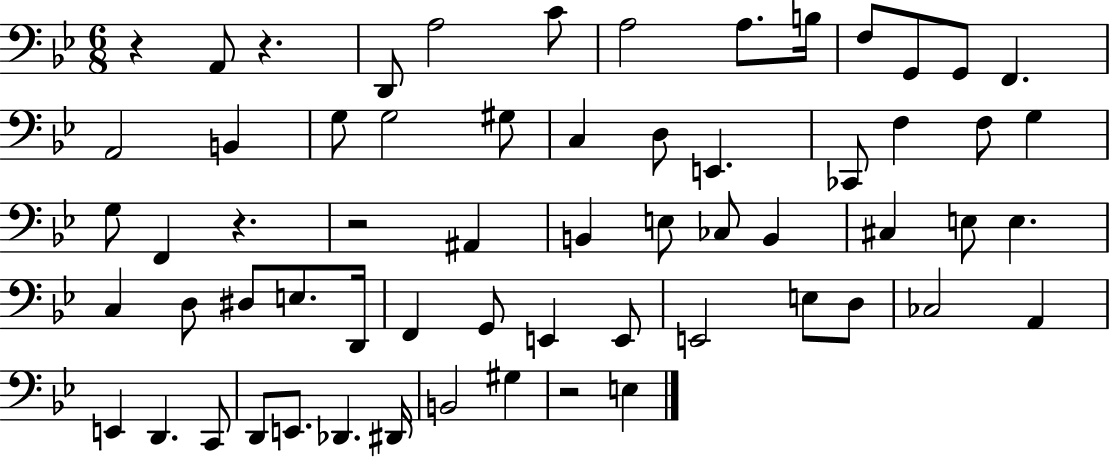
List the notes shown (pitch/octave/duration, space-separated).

R/q A2/e R/q. D2/e A3/h C4/e A3/h A3/e. B3/s F3/e G2/e G2/e F2/q. A2/h B2/q G3/e G3/h G#3/e C3/q D3/e E2/q. Cb2/e F3/q F3/e G3/q G3/e F2/q R/q. R/h A#2/q B2/q E3/e Cb3/e B2/q C#3/q E3/e E3/q. C3/q D3/e D#3/e E3/e. D2/s F2/q G2/e E2/q E2/e E2/h E3/e D3/e Cb3/h A2/q E2/q D2/q. C2/e D2/e E2/e. Db2/q. D#2/s B2/h G#3/q R/h E3/q